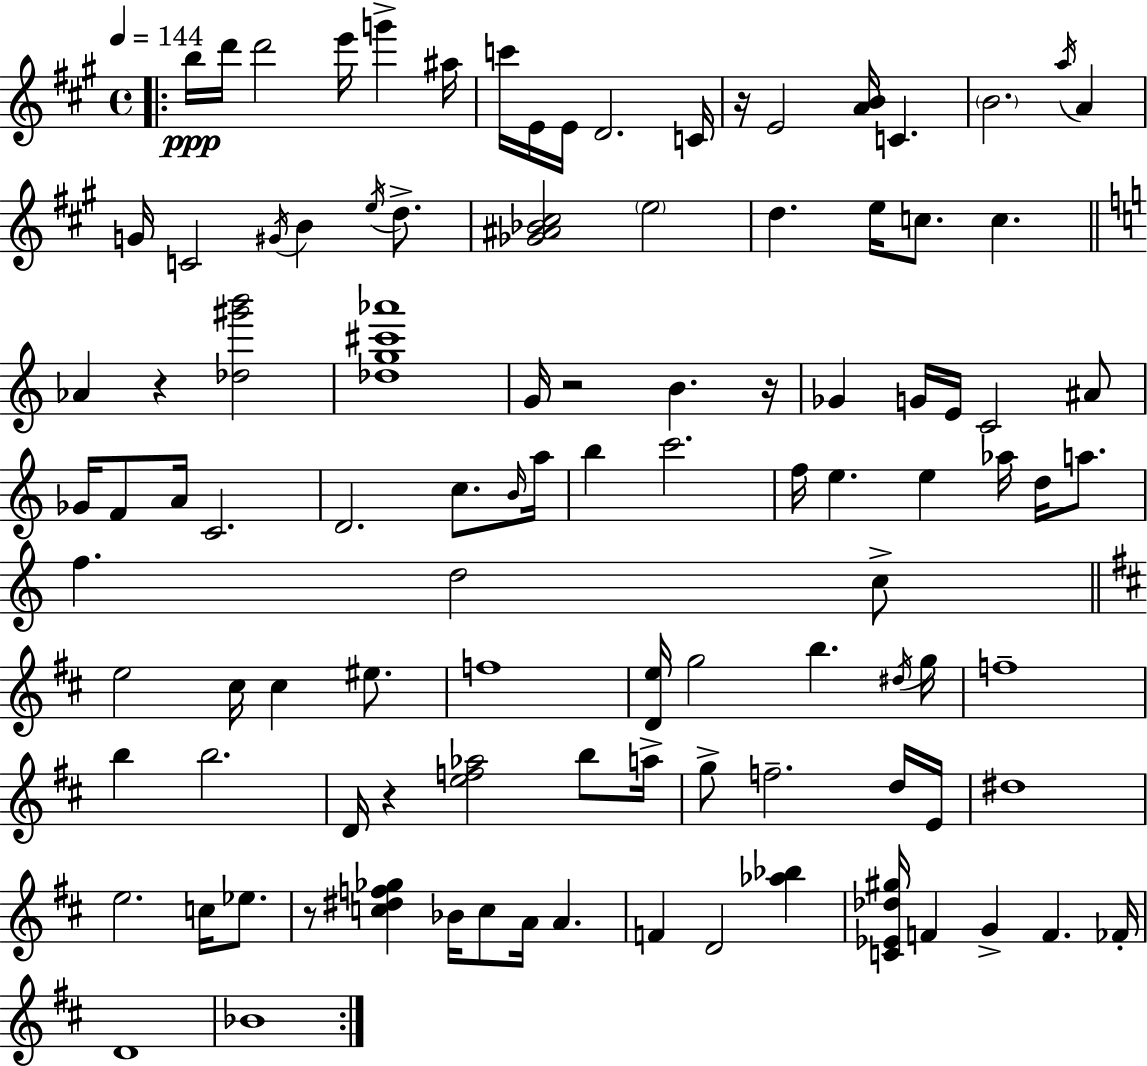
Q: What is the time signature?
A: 4/4